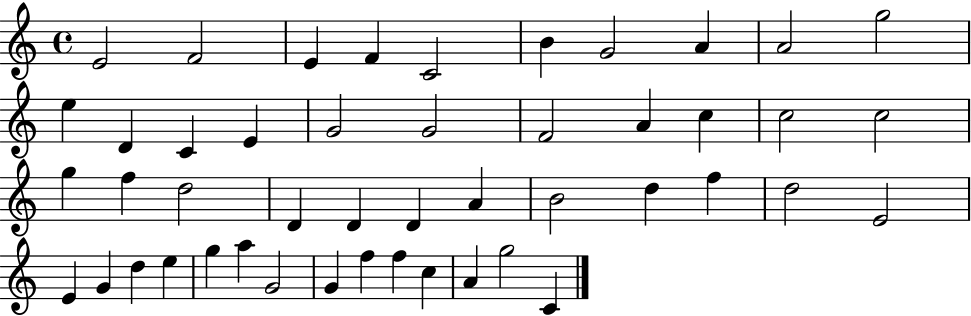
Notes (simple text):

E4/h F4/h E4/q F4/q C4/h B4/q G4/h A4/q A4/h G5/h E5/q D4/q C4/q E4/q G4/h G4/h F4/h A4/q C5/q C5/h C5/h G5/q F5/q D5/h D4/q D4/q D4/q A4/q B4/h D5/q F5/q D5/h E4/h E4/q G4/q D5/q E5/q G5/q A5/q G4/h G4/q F5/q F5/q C5/q A4/q G5/h C4/q